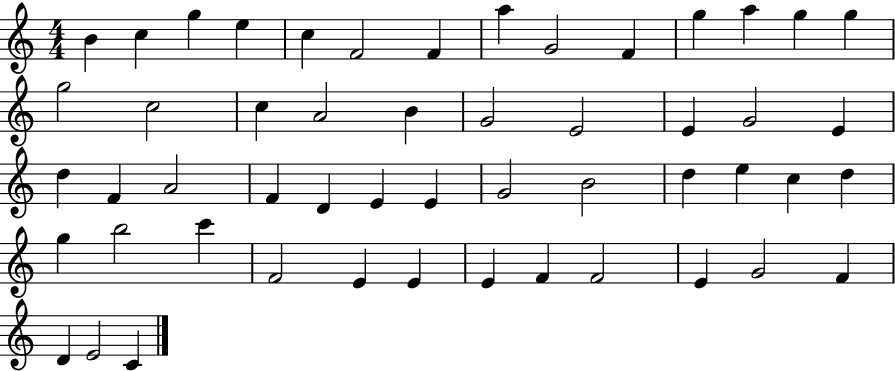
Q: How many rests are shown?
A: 0